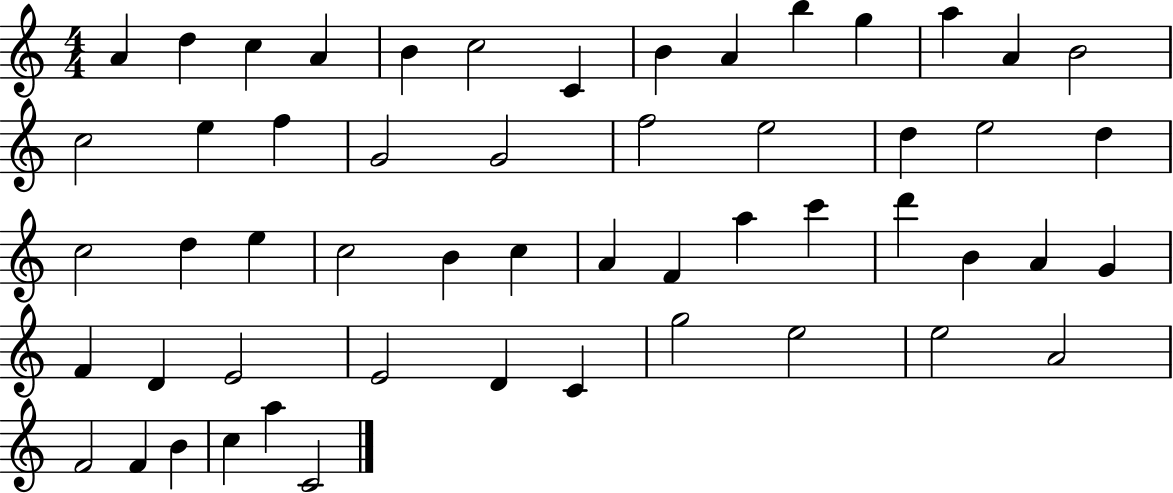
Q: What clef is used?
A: treble